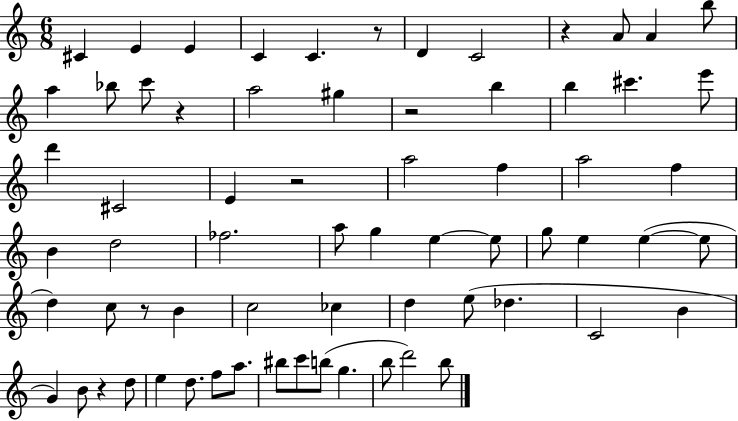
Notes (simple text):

C#4/q E4/q E4/q C4/q C4/q. R/e D4/q C4/h R/q A4/e A4/q B5/e A5/q Bb5/e C6/e R/q A5/h G#5/q R/h B5/q B5/q C#6/q. E6/e D6/q C#4/h E4/q R/h A5/h F5/q A5/h F5/q B4/q D5/h Fb5/h. A5/e G5/q E5/q E5/e G5/e E5/q E5/q E5/e D5/q C5/e R/e B4/q C5/h Cb5/q D5/q E5/e Db5/q. C4/h B4/q G4/q B4/e R/q D5/e E5/q D5/e. F5/e A5/e. B#5/e C6/e B5/e G5/q. B5/e D6/h B5/e